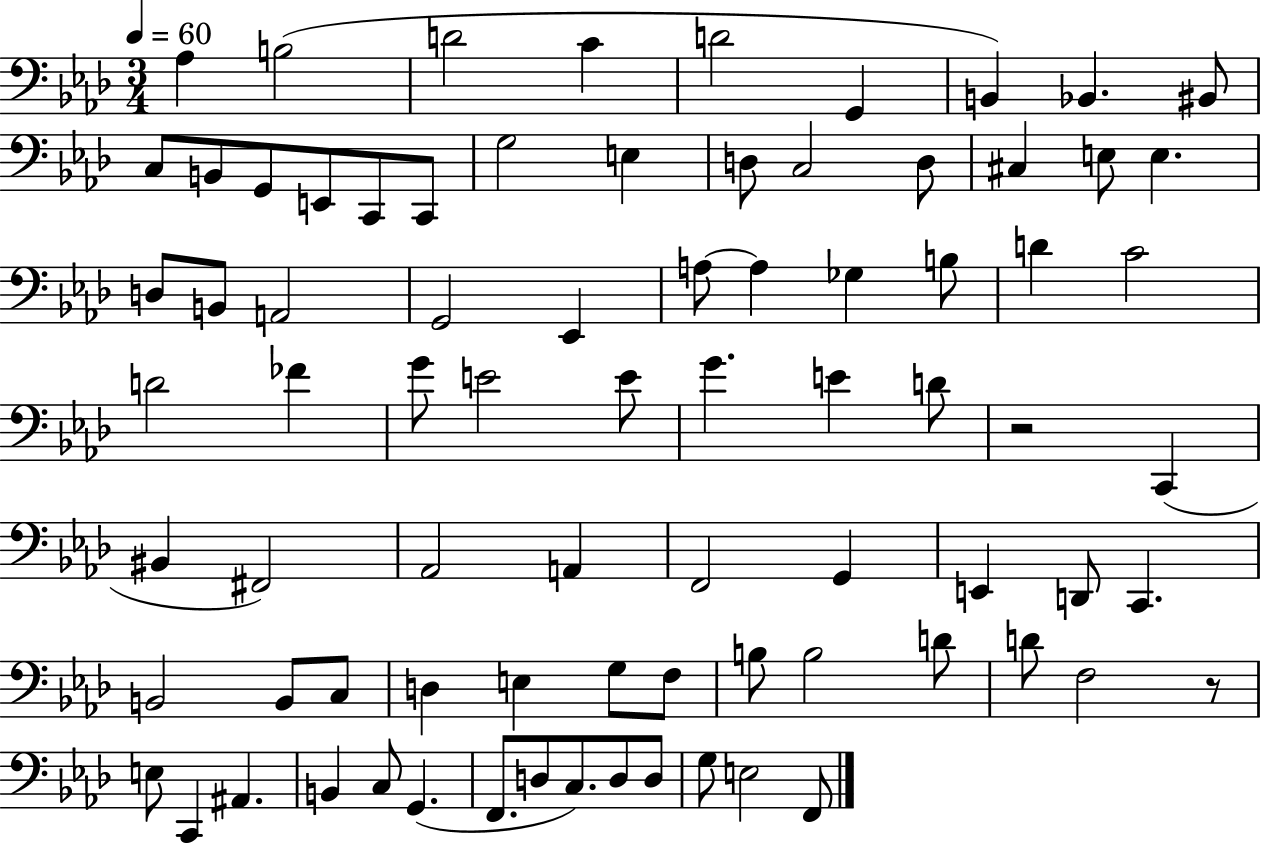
{
  \clef bass
  \numericTimeSignature
  \time 3/4
  \key aes \major
  \tempo 4 = 60
  aes4 b2( | d'2 c'4 | d'2 g,4 | b,4) bes,4. bis,8 | \break c8 b,8 g,8 e,8 c,8 c,8 | g2 e4 | d8 c2 d8 | cis4 e8 e4. | \break d8 b,8 a,2 | g,2 ees,4 | a8~ a4 ges4 b8 | d'4 c'2 | \break d'2 fes'4 | g'8 e'2 e'8 | g'4. e'4 d'8 | r2 c,4( | \break bis,4 fis,2) | aes,2 a,4 | f,2 g,4 | e,4 d,8 c,4. | \break b,2 b,8 c8 | d4 e4 g8 f8 | b8 b2 d'8 | d'8 f2 r8 | \break e8 c,4 ais,4. | b,4 c8 g,4.( | f,8. d8 c8.) d8 d8 | g8 e2 f,8 | \break \bar "|."
}